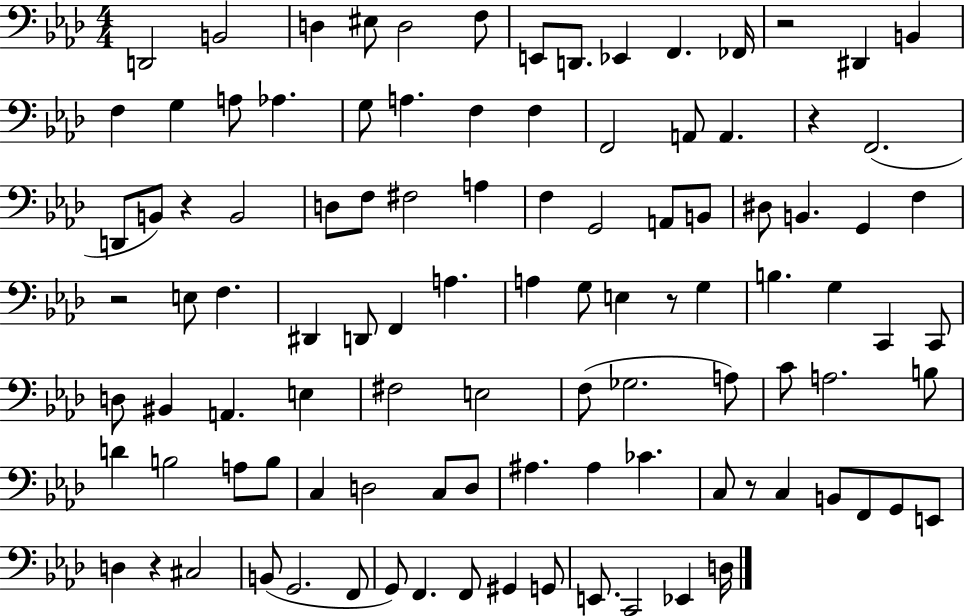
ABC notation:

X:1
T:
M:4/4
L:1/8
K:Ab clef=bass
=D,,4 =B,,4 | =D,2 ^E, =D,4 F, | =E,, =D,,3/2 _E,,2 F,,3 _F,,/2 | z4 ^D,,2 =B,,2 |
F,2 G,2 =A, _A,3 | G, =A,3 F,2 F,2 | F,,4 =A,, =A,,3 | z2 (F,,6 |
=D,, =B,,) z2 =B,,4 | =D, F, ^F,4 =A,2 | F,2 G,,4 =A,, =B,, | ^D, =B,,3 G,,2 F,2 |
z4 =E, F,3 | ^D,,2 =D,, F,,2 =A,3 | =A,2 G, =E,2 z G,2 | =B,3 G,2 C,,2 C,, |
=D, ^B,,2 =A,,3 =E,2 | ^F,4 =E,4 | (F, _G,6 =A,) | C =A,6 =B, |
=D2 =B,4 =A, =B, | C,2 =D,4 C, =D, | ^A,3 ^A,2 _C3 | C, z C,2 =B,, F,, G,, =E,, |
=D,2 z2 ^C,4 | (=B,, G,,6 F,, | G,,) F,,3 F,, ^G,,2 =G,, | =E,,3/2 C,,4 _E,,2 =D,/2 |]